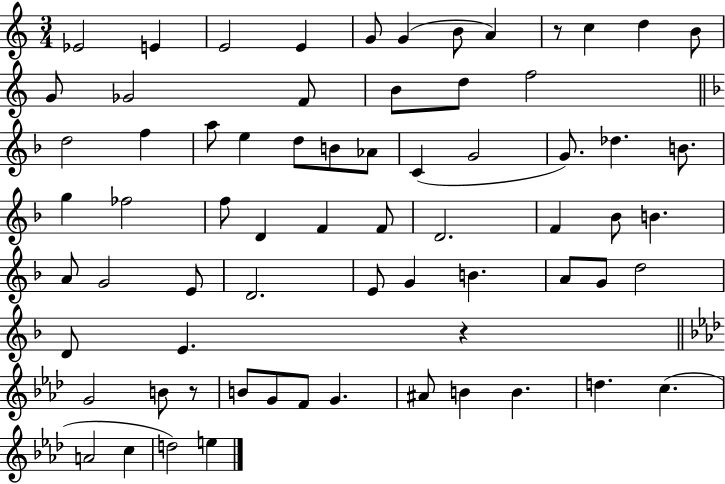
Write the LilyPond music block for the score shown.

{
  \clef treble
  \numericTimeSignature
  \time 3/4
  \key c \major
  ees'2 e'4 | e'2 e'4 | g'8 g'4( b'8 a'4) | r8 c''4 d''4 b'8 | \break g'8 ges'2 f'8 | b'8 d''8 f''2 | \bar "||" \break \key f \major d''2 f''4 | a''8 e''4 d''8 b'8 aes'8 | c'4( g'2 | g'8.) des''4. b'8. | \break g''4 fes''2 | f''8 d'4 f'4 f'8 | d'2. | f'4 bes'8 b'4. | \break a'8 g'2 e'8 | d'2. | e'8 g'4 b'4. | a'8 g'8 d''2 | \break d'8 e'4. r4 | \bar "||" \break \key aes \major g'2 b'8 r8 | b'8 g'8 f'8 g'4. | ais'8 b'4 b'4. | d''4. c''4.( | \break a'2 c''4 | d''2) e''4 | \bar "|."
}